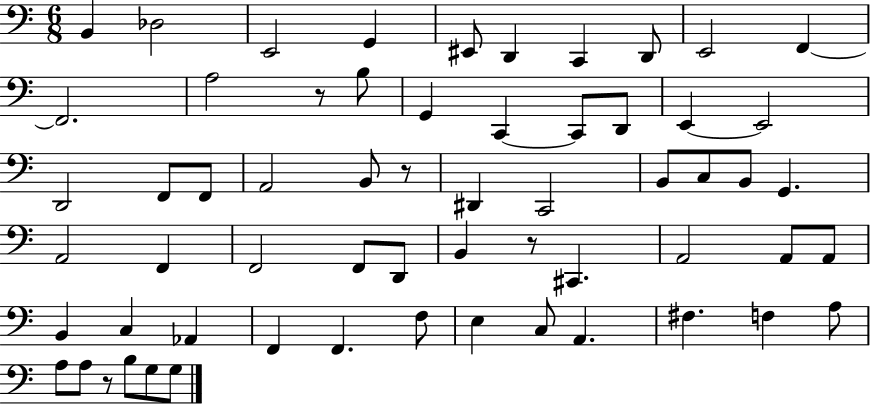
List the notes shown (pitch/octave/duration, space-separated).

B2/q Db3/h E2/h G2/q E#2/e D2/q C2/q D2/e E2/h F2/q F2/h. A3/h R/e B3/e G2/q C2/q C2/e D2/e E2/q E2/h D2/h F2/e F2/e A2/h B2/e R/e D#2/q C2/h B2/e C3/e B2/e G2/q. A2/h F2/q F2/h F2/e D2/e B2/q R/e C#2/q. A2/h A2/e A2/e B2/q C3/q Ab2/q F2/q F2/q. F3/e E3/q C3/e A2/q. F#3/q. F3/q A3/e A3/e A3/e R/e B3/e G3/e G3/e